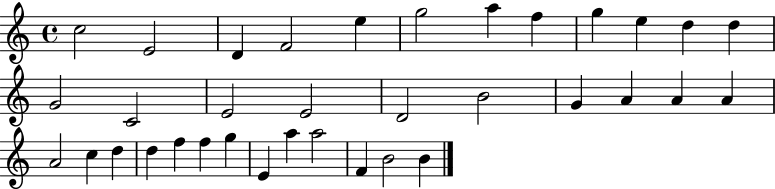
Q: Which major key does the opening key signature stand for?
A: C major